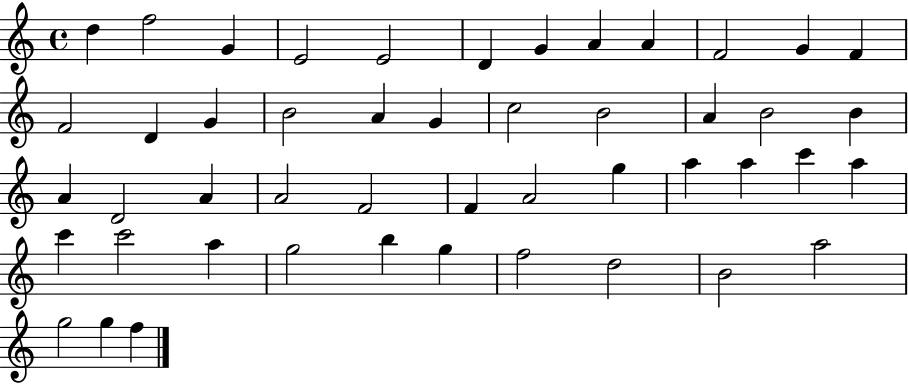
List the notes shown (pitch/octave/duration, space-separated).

D5/q F5/h G4/q E4/h E4/h D4/q G4/q A4/q A4/q F4/h G4/q F4/q F4/h D4/q G4/q B4/h A4/q G4/q C5/h B4/h A4/q B4/h B4/q A4/q D4/h A4/q A4/h F4/h F4/q A4/h G5/q A5/q A5/q C6/q A5/q C6/q C6/h A5/q G5/h B5/q G5/q F5/h D5/h B4/h A5/h G5/h G5/q F5/q